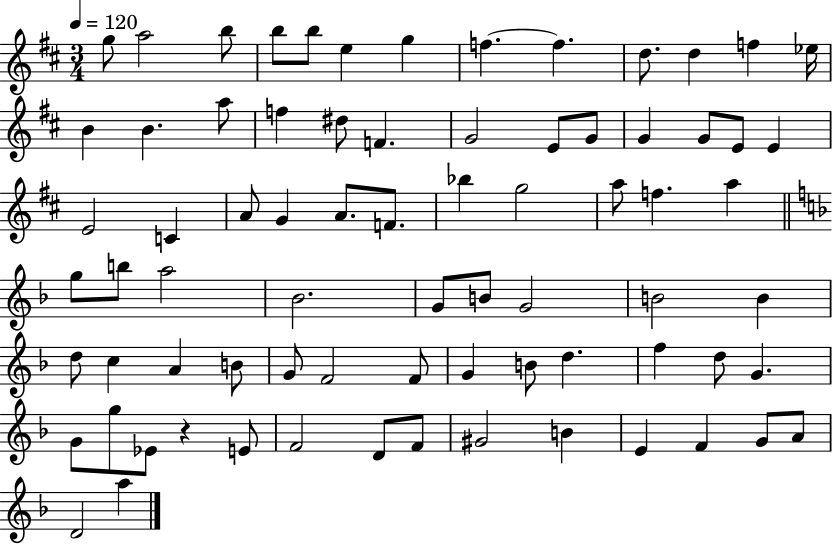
{
  \clef treble
  \numericTimeSignature
  \time 3/4
  \key d \major
  \tempo 4 = 120
  g''8 a''2 b''8 | b''8 b''8 e''4 g''4 | f''4.~ f''4. | d''8. d''4 f''4 ees''16 | \break b'4 b'4. a''8 | f''4 dis''8 f'4. | g'2 e'8 g'8 | g'4 g'8 e'8 e'4 | \break e'2 c'4 | a'8 g'4 a'8. f'8. | bes''4 g''2 | a''8 f''4. a''4 | \break \bar "||" \break \key f \major g''8 b''8 a''2 | bes'2. | g'8 b'8 g'2 | b'2 b'4 | \break d''8 c''4 a'4 b'8 | g'8 f'2 f'8 | g'4 b'8 d''4. | f''4 d''8 g'4. | \break g'8 g''8 ees'8 r4 e'8 | f'2 d'8 f'8 | gis'2 b'4 | e'4 f'4 g'8 a'8 | \break d'2 a''4 | \bar "|."
}